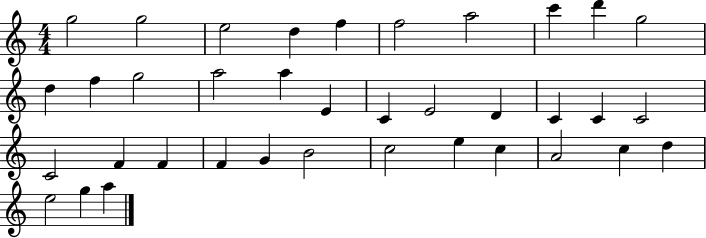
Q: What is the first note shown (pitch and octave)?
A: G5